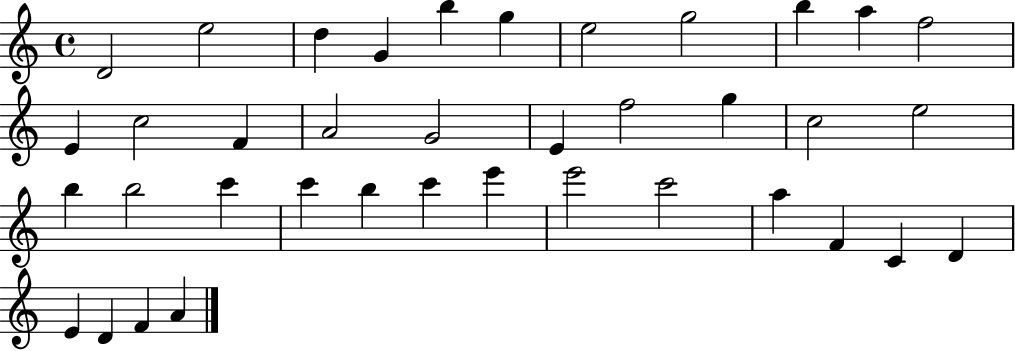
X:1
T:
M:C
L:1/8
K:C
D4 e4 | d2 G2 b2 g2 | e4 g4 | b2 a2 f4 |
E2 c4 F2 | A4 G4 | E2 f4 g2 | c4 e4 |
b2 b4 c'2 | c'2 b2 c'2 e'2 | e'4 c'4 | a2 F2 C2 D2 |
E2 D2 F2 A2 |]